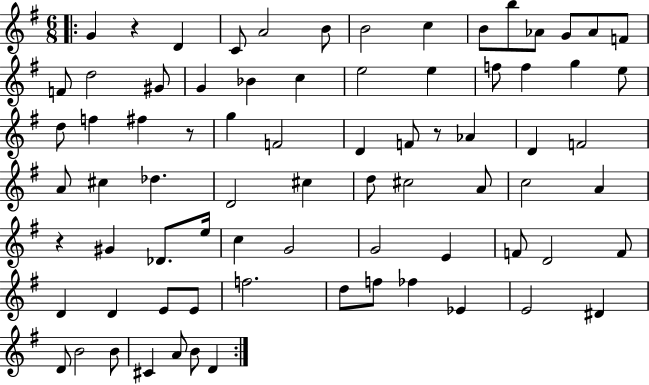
{
  \clef treble
  \numericTimeSignature
  \time 6/8
  \key g \major
  \repeat volta 2 { \bar ".|:" g'4 r4 d'4 | c'8 a'2 b'8 | b'2 c''4 | b'8 b''8 aes'8 g'8 aes'8 f'8 | \break f'8 d''2 gis'8 | g'4 bes'4 c''4 | e''2 e''4 | f''8 f''4 g''4 e''8 | \break d''8 f''4 fis''4 r8 | g''4 f'2 | d'4 f'8 r8 aes'4 | d'4 f'2 | \break a'8 cis''4 des''4. | d'2 cis''4 | d''8 cis''2 a'8 | c''2 a'4 | \break r4 gis'4 des'8. e''16 | c''4 g'2 | g'2 e'4 | f'8 d'2 f'8 | \break d'4 d'4 e'8 e'8 | f''2. | d''8 f''8 fes''4 ees'4 | e'2 dis'4 | \break d'8 b'2 b'8 | cis'4 a'8 b'8 d'4 | }
}